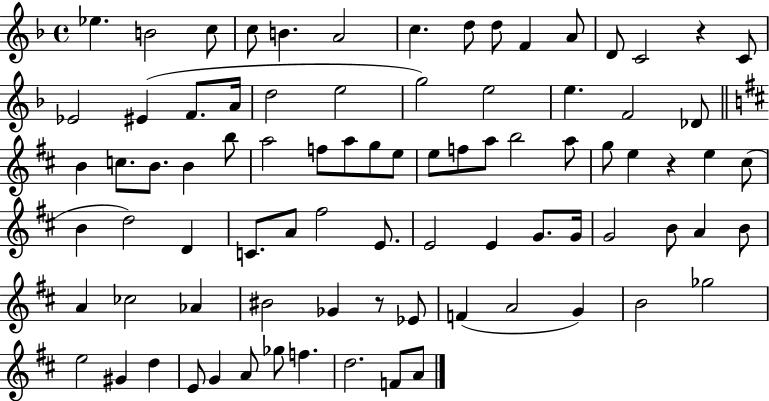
{
  \clef treble
  \time 4/4
  \defaultTimeSignature
  \key f \major
  ees''4. b'2 c''8 | c''8 b'4. a'2 | c''4. d''8 d''8 f'4 a'8 | d'8 c'2 r4 c'8 | \break ees'2 eis'4( f'8. a'16 | d''2 e''2 | g''2) e''2 | e''4. f'2 des'8 | \break \bar "||" \break \key d \major b'4 c''8. b'8. b'4 b''8 | a''2 f''8 a''8 g''8 e''8 | e''8 f''8 a''8 b''2 a''8 | g''8 e''4 r4 e''4 cis''8( | \break b'4 d''2) d'4 | c'8. a'8 fis''2 e'8. | e'2 e'4 g'8. g'16 | g'2 b'8 a'4 b'8 | \break a'4 ces''2 aes'4 | bis'2 ges'4 r8 ees'8 | f'4( a'2 g'4) | b'2 ges''2 | \break e''2 gis'4 d''4 | e'8 g'4 a'8 ges''8 f''4. | d''2. f'8 a'8 | \bar "|."
}